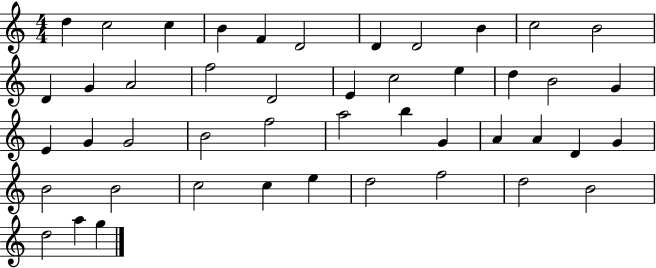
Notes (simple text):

D5/q C5/h C5/q B4/q F4/q D4/h D4/q D4/h B4/q C5/h B4/h D4/q G4/q A4/h F5/h D4/h E4/q C5/h E5/q D5/q B4/h G4/q E4/q G4/q G4/h B4/h F5/h A5/h B5/q G4/q A4/q A4/q D4/q G4/q B4/h B4/h C5/h C5/q E5/q D5/h F5/h D5/h B4/h D5/h A5/q G5/q